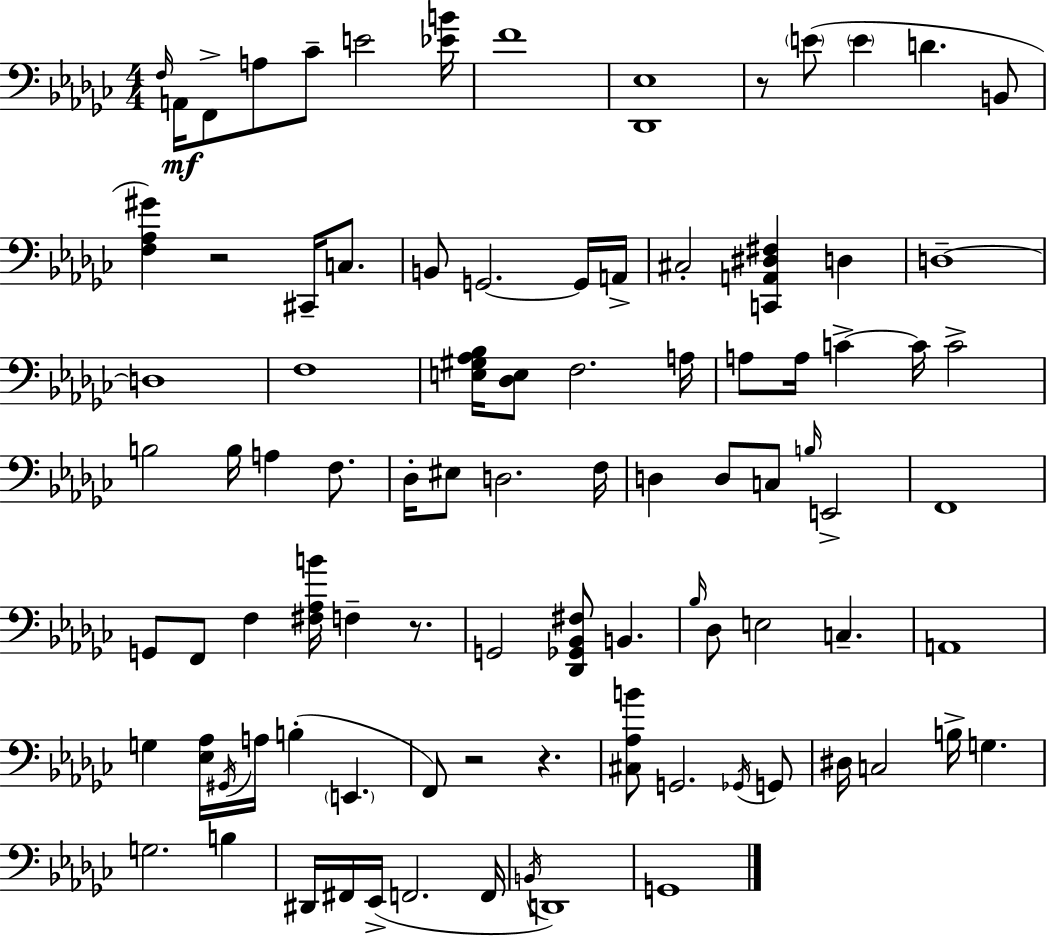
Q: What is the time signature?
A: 4/4